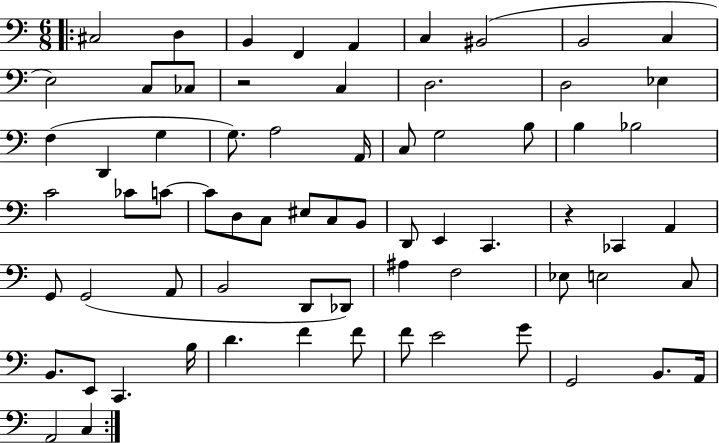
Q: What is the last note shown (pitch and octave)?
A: C3